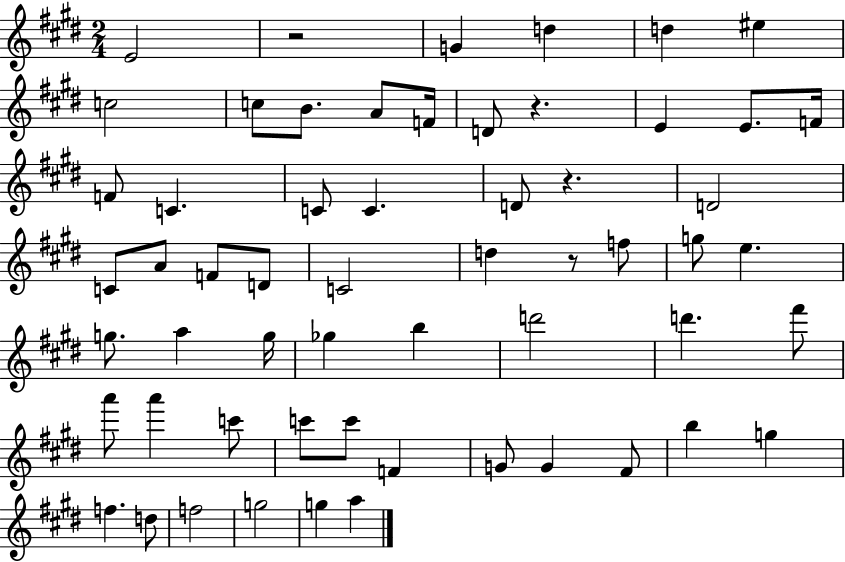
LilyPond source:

{
  \clef treble
  \numericTimeSignature
  \time 2/4
  \key e \major
  e'2 | r2 | g'4 d''4 | d''4 eis''4 | \break c''2 | c''8 b'8. a'8 f'16 | d'8 r4. | e'4 e'8. f'16 | \break f'8 c'4. | c'8 c'4. | d'8 r4. | d'2 | \break c'8 a'8 f'8 d'8 | c'2 | d''4 r8 f''8 | g''8 e''4. | \break g''8. a''4 g''16 | ges''4 b''4 | d'''2 | d'''4. fis'''8 | \break a'''8 a'''4 c'''8 | c'''8 c'''8 f'4 | g'8 g'4 fis'8 | b''4 g''4 | \break f''4. d''8 | f''2 | g''2 | g''4 a''4 | \break \bar "|."
}